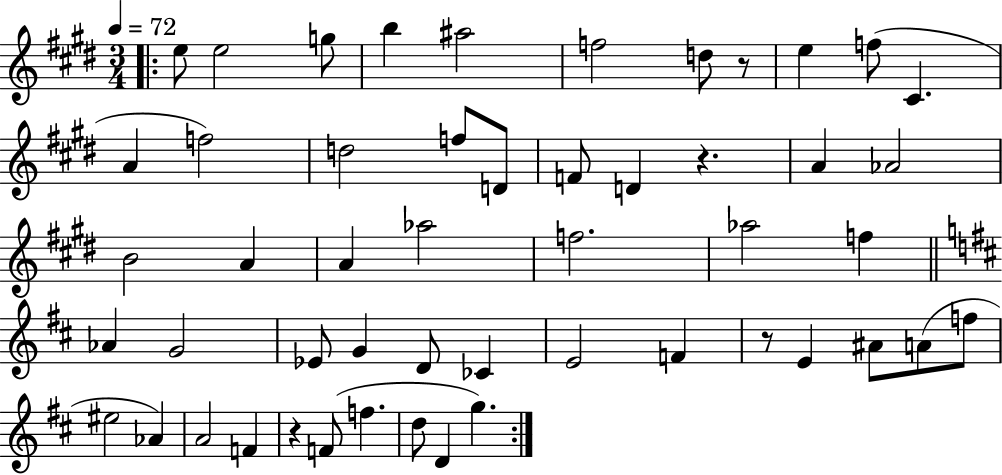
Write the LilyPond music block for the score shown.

{
  \clef treble
  \numericTimeSignature
  \time 3/4
  \key e \major
  \tempo 4 = 72
  \repeat volta 2 { \bar ".|:" e''8 e''2 g''8 | b''4 ais''2 | f''2 d''8 r8 | e''4 f''8( cis'4. | \break a'4 f''2) | d''2 f''8 d'8 | f'8 d'4 r4. | a'4 aes'2 | \break b'2 a'4 | a'4 aes''2 | f''2. | aes''2 f''4 | \break \bar "||" \break \key d \major aes'4 g'2 | ees'8 g'4 d'8 ces'4 | e'2 f'4 | r8 e'4 ais'8 a'8( f''8 | \break eis''2 aes'4) | a'2 f'4 | r4 f'8( f''4. | d''8 d'4 g''4.) | \break }
}